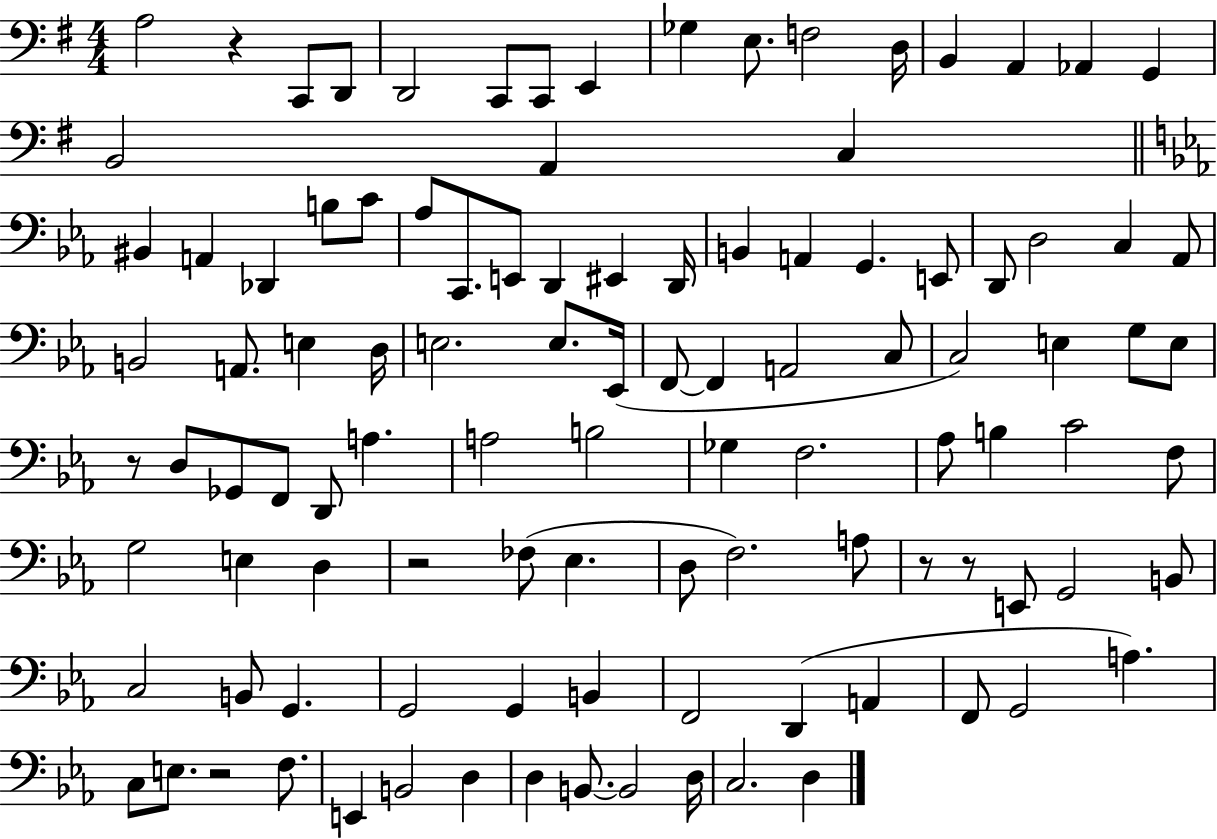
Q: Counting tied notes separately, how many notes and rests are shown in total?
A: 106